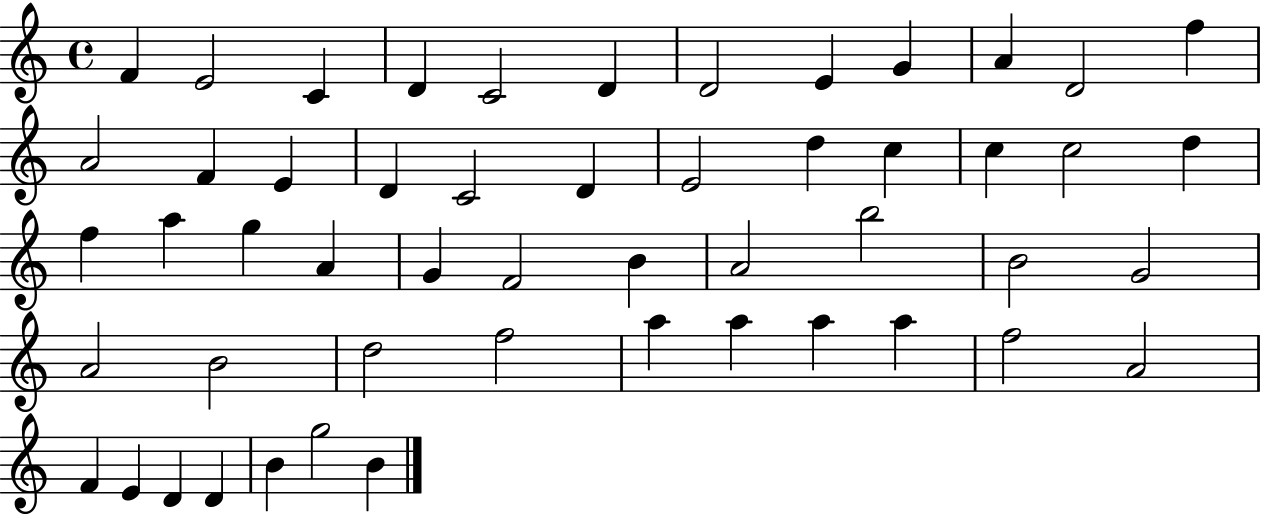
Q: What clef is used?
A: treble